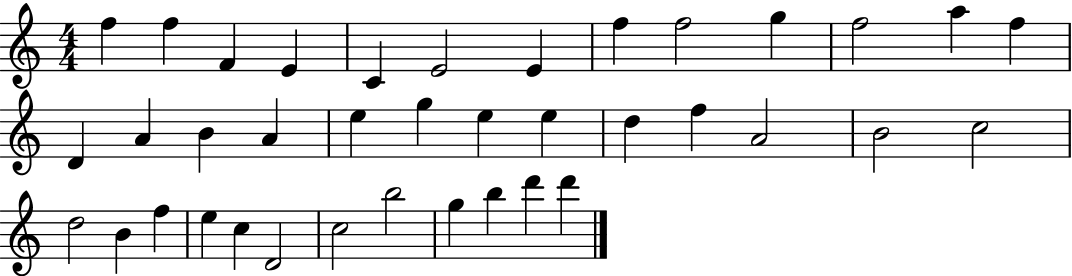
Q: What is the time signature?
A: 4/4